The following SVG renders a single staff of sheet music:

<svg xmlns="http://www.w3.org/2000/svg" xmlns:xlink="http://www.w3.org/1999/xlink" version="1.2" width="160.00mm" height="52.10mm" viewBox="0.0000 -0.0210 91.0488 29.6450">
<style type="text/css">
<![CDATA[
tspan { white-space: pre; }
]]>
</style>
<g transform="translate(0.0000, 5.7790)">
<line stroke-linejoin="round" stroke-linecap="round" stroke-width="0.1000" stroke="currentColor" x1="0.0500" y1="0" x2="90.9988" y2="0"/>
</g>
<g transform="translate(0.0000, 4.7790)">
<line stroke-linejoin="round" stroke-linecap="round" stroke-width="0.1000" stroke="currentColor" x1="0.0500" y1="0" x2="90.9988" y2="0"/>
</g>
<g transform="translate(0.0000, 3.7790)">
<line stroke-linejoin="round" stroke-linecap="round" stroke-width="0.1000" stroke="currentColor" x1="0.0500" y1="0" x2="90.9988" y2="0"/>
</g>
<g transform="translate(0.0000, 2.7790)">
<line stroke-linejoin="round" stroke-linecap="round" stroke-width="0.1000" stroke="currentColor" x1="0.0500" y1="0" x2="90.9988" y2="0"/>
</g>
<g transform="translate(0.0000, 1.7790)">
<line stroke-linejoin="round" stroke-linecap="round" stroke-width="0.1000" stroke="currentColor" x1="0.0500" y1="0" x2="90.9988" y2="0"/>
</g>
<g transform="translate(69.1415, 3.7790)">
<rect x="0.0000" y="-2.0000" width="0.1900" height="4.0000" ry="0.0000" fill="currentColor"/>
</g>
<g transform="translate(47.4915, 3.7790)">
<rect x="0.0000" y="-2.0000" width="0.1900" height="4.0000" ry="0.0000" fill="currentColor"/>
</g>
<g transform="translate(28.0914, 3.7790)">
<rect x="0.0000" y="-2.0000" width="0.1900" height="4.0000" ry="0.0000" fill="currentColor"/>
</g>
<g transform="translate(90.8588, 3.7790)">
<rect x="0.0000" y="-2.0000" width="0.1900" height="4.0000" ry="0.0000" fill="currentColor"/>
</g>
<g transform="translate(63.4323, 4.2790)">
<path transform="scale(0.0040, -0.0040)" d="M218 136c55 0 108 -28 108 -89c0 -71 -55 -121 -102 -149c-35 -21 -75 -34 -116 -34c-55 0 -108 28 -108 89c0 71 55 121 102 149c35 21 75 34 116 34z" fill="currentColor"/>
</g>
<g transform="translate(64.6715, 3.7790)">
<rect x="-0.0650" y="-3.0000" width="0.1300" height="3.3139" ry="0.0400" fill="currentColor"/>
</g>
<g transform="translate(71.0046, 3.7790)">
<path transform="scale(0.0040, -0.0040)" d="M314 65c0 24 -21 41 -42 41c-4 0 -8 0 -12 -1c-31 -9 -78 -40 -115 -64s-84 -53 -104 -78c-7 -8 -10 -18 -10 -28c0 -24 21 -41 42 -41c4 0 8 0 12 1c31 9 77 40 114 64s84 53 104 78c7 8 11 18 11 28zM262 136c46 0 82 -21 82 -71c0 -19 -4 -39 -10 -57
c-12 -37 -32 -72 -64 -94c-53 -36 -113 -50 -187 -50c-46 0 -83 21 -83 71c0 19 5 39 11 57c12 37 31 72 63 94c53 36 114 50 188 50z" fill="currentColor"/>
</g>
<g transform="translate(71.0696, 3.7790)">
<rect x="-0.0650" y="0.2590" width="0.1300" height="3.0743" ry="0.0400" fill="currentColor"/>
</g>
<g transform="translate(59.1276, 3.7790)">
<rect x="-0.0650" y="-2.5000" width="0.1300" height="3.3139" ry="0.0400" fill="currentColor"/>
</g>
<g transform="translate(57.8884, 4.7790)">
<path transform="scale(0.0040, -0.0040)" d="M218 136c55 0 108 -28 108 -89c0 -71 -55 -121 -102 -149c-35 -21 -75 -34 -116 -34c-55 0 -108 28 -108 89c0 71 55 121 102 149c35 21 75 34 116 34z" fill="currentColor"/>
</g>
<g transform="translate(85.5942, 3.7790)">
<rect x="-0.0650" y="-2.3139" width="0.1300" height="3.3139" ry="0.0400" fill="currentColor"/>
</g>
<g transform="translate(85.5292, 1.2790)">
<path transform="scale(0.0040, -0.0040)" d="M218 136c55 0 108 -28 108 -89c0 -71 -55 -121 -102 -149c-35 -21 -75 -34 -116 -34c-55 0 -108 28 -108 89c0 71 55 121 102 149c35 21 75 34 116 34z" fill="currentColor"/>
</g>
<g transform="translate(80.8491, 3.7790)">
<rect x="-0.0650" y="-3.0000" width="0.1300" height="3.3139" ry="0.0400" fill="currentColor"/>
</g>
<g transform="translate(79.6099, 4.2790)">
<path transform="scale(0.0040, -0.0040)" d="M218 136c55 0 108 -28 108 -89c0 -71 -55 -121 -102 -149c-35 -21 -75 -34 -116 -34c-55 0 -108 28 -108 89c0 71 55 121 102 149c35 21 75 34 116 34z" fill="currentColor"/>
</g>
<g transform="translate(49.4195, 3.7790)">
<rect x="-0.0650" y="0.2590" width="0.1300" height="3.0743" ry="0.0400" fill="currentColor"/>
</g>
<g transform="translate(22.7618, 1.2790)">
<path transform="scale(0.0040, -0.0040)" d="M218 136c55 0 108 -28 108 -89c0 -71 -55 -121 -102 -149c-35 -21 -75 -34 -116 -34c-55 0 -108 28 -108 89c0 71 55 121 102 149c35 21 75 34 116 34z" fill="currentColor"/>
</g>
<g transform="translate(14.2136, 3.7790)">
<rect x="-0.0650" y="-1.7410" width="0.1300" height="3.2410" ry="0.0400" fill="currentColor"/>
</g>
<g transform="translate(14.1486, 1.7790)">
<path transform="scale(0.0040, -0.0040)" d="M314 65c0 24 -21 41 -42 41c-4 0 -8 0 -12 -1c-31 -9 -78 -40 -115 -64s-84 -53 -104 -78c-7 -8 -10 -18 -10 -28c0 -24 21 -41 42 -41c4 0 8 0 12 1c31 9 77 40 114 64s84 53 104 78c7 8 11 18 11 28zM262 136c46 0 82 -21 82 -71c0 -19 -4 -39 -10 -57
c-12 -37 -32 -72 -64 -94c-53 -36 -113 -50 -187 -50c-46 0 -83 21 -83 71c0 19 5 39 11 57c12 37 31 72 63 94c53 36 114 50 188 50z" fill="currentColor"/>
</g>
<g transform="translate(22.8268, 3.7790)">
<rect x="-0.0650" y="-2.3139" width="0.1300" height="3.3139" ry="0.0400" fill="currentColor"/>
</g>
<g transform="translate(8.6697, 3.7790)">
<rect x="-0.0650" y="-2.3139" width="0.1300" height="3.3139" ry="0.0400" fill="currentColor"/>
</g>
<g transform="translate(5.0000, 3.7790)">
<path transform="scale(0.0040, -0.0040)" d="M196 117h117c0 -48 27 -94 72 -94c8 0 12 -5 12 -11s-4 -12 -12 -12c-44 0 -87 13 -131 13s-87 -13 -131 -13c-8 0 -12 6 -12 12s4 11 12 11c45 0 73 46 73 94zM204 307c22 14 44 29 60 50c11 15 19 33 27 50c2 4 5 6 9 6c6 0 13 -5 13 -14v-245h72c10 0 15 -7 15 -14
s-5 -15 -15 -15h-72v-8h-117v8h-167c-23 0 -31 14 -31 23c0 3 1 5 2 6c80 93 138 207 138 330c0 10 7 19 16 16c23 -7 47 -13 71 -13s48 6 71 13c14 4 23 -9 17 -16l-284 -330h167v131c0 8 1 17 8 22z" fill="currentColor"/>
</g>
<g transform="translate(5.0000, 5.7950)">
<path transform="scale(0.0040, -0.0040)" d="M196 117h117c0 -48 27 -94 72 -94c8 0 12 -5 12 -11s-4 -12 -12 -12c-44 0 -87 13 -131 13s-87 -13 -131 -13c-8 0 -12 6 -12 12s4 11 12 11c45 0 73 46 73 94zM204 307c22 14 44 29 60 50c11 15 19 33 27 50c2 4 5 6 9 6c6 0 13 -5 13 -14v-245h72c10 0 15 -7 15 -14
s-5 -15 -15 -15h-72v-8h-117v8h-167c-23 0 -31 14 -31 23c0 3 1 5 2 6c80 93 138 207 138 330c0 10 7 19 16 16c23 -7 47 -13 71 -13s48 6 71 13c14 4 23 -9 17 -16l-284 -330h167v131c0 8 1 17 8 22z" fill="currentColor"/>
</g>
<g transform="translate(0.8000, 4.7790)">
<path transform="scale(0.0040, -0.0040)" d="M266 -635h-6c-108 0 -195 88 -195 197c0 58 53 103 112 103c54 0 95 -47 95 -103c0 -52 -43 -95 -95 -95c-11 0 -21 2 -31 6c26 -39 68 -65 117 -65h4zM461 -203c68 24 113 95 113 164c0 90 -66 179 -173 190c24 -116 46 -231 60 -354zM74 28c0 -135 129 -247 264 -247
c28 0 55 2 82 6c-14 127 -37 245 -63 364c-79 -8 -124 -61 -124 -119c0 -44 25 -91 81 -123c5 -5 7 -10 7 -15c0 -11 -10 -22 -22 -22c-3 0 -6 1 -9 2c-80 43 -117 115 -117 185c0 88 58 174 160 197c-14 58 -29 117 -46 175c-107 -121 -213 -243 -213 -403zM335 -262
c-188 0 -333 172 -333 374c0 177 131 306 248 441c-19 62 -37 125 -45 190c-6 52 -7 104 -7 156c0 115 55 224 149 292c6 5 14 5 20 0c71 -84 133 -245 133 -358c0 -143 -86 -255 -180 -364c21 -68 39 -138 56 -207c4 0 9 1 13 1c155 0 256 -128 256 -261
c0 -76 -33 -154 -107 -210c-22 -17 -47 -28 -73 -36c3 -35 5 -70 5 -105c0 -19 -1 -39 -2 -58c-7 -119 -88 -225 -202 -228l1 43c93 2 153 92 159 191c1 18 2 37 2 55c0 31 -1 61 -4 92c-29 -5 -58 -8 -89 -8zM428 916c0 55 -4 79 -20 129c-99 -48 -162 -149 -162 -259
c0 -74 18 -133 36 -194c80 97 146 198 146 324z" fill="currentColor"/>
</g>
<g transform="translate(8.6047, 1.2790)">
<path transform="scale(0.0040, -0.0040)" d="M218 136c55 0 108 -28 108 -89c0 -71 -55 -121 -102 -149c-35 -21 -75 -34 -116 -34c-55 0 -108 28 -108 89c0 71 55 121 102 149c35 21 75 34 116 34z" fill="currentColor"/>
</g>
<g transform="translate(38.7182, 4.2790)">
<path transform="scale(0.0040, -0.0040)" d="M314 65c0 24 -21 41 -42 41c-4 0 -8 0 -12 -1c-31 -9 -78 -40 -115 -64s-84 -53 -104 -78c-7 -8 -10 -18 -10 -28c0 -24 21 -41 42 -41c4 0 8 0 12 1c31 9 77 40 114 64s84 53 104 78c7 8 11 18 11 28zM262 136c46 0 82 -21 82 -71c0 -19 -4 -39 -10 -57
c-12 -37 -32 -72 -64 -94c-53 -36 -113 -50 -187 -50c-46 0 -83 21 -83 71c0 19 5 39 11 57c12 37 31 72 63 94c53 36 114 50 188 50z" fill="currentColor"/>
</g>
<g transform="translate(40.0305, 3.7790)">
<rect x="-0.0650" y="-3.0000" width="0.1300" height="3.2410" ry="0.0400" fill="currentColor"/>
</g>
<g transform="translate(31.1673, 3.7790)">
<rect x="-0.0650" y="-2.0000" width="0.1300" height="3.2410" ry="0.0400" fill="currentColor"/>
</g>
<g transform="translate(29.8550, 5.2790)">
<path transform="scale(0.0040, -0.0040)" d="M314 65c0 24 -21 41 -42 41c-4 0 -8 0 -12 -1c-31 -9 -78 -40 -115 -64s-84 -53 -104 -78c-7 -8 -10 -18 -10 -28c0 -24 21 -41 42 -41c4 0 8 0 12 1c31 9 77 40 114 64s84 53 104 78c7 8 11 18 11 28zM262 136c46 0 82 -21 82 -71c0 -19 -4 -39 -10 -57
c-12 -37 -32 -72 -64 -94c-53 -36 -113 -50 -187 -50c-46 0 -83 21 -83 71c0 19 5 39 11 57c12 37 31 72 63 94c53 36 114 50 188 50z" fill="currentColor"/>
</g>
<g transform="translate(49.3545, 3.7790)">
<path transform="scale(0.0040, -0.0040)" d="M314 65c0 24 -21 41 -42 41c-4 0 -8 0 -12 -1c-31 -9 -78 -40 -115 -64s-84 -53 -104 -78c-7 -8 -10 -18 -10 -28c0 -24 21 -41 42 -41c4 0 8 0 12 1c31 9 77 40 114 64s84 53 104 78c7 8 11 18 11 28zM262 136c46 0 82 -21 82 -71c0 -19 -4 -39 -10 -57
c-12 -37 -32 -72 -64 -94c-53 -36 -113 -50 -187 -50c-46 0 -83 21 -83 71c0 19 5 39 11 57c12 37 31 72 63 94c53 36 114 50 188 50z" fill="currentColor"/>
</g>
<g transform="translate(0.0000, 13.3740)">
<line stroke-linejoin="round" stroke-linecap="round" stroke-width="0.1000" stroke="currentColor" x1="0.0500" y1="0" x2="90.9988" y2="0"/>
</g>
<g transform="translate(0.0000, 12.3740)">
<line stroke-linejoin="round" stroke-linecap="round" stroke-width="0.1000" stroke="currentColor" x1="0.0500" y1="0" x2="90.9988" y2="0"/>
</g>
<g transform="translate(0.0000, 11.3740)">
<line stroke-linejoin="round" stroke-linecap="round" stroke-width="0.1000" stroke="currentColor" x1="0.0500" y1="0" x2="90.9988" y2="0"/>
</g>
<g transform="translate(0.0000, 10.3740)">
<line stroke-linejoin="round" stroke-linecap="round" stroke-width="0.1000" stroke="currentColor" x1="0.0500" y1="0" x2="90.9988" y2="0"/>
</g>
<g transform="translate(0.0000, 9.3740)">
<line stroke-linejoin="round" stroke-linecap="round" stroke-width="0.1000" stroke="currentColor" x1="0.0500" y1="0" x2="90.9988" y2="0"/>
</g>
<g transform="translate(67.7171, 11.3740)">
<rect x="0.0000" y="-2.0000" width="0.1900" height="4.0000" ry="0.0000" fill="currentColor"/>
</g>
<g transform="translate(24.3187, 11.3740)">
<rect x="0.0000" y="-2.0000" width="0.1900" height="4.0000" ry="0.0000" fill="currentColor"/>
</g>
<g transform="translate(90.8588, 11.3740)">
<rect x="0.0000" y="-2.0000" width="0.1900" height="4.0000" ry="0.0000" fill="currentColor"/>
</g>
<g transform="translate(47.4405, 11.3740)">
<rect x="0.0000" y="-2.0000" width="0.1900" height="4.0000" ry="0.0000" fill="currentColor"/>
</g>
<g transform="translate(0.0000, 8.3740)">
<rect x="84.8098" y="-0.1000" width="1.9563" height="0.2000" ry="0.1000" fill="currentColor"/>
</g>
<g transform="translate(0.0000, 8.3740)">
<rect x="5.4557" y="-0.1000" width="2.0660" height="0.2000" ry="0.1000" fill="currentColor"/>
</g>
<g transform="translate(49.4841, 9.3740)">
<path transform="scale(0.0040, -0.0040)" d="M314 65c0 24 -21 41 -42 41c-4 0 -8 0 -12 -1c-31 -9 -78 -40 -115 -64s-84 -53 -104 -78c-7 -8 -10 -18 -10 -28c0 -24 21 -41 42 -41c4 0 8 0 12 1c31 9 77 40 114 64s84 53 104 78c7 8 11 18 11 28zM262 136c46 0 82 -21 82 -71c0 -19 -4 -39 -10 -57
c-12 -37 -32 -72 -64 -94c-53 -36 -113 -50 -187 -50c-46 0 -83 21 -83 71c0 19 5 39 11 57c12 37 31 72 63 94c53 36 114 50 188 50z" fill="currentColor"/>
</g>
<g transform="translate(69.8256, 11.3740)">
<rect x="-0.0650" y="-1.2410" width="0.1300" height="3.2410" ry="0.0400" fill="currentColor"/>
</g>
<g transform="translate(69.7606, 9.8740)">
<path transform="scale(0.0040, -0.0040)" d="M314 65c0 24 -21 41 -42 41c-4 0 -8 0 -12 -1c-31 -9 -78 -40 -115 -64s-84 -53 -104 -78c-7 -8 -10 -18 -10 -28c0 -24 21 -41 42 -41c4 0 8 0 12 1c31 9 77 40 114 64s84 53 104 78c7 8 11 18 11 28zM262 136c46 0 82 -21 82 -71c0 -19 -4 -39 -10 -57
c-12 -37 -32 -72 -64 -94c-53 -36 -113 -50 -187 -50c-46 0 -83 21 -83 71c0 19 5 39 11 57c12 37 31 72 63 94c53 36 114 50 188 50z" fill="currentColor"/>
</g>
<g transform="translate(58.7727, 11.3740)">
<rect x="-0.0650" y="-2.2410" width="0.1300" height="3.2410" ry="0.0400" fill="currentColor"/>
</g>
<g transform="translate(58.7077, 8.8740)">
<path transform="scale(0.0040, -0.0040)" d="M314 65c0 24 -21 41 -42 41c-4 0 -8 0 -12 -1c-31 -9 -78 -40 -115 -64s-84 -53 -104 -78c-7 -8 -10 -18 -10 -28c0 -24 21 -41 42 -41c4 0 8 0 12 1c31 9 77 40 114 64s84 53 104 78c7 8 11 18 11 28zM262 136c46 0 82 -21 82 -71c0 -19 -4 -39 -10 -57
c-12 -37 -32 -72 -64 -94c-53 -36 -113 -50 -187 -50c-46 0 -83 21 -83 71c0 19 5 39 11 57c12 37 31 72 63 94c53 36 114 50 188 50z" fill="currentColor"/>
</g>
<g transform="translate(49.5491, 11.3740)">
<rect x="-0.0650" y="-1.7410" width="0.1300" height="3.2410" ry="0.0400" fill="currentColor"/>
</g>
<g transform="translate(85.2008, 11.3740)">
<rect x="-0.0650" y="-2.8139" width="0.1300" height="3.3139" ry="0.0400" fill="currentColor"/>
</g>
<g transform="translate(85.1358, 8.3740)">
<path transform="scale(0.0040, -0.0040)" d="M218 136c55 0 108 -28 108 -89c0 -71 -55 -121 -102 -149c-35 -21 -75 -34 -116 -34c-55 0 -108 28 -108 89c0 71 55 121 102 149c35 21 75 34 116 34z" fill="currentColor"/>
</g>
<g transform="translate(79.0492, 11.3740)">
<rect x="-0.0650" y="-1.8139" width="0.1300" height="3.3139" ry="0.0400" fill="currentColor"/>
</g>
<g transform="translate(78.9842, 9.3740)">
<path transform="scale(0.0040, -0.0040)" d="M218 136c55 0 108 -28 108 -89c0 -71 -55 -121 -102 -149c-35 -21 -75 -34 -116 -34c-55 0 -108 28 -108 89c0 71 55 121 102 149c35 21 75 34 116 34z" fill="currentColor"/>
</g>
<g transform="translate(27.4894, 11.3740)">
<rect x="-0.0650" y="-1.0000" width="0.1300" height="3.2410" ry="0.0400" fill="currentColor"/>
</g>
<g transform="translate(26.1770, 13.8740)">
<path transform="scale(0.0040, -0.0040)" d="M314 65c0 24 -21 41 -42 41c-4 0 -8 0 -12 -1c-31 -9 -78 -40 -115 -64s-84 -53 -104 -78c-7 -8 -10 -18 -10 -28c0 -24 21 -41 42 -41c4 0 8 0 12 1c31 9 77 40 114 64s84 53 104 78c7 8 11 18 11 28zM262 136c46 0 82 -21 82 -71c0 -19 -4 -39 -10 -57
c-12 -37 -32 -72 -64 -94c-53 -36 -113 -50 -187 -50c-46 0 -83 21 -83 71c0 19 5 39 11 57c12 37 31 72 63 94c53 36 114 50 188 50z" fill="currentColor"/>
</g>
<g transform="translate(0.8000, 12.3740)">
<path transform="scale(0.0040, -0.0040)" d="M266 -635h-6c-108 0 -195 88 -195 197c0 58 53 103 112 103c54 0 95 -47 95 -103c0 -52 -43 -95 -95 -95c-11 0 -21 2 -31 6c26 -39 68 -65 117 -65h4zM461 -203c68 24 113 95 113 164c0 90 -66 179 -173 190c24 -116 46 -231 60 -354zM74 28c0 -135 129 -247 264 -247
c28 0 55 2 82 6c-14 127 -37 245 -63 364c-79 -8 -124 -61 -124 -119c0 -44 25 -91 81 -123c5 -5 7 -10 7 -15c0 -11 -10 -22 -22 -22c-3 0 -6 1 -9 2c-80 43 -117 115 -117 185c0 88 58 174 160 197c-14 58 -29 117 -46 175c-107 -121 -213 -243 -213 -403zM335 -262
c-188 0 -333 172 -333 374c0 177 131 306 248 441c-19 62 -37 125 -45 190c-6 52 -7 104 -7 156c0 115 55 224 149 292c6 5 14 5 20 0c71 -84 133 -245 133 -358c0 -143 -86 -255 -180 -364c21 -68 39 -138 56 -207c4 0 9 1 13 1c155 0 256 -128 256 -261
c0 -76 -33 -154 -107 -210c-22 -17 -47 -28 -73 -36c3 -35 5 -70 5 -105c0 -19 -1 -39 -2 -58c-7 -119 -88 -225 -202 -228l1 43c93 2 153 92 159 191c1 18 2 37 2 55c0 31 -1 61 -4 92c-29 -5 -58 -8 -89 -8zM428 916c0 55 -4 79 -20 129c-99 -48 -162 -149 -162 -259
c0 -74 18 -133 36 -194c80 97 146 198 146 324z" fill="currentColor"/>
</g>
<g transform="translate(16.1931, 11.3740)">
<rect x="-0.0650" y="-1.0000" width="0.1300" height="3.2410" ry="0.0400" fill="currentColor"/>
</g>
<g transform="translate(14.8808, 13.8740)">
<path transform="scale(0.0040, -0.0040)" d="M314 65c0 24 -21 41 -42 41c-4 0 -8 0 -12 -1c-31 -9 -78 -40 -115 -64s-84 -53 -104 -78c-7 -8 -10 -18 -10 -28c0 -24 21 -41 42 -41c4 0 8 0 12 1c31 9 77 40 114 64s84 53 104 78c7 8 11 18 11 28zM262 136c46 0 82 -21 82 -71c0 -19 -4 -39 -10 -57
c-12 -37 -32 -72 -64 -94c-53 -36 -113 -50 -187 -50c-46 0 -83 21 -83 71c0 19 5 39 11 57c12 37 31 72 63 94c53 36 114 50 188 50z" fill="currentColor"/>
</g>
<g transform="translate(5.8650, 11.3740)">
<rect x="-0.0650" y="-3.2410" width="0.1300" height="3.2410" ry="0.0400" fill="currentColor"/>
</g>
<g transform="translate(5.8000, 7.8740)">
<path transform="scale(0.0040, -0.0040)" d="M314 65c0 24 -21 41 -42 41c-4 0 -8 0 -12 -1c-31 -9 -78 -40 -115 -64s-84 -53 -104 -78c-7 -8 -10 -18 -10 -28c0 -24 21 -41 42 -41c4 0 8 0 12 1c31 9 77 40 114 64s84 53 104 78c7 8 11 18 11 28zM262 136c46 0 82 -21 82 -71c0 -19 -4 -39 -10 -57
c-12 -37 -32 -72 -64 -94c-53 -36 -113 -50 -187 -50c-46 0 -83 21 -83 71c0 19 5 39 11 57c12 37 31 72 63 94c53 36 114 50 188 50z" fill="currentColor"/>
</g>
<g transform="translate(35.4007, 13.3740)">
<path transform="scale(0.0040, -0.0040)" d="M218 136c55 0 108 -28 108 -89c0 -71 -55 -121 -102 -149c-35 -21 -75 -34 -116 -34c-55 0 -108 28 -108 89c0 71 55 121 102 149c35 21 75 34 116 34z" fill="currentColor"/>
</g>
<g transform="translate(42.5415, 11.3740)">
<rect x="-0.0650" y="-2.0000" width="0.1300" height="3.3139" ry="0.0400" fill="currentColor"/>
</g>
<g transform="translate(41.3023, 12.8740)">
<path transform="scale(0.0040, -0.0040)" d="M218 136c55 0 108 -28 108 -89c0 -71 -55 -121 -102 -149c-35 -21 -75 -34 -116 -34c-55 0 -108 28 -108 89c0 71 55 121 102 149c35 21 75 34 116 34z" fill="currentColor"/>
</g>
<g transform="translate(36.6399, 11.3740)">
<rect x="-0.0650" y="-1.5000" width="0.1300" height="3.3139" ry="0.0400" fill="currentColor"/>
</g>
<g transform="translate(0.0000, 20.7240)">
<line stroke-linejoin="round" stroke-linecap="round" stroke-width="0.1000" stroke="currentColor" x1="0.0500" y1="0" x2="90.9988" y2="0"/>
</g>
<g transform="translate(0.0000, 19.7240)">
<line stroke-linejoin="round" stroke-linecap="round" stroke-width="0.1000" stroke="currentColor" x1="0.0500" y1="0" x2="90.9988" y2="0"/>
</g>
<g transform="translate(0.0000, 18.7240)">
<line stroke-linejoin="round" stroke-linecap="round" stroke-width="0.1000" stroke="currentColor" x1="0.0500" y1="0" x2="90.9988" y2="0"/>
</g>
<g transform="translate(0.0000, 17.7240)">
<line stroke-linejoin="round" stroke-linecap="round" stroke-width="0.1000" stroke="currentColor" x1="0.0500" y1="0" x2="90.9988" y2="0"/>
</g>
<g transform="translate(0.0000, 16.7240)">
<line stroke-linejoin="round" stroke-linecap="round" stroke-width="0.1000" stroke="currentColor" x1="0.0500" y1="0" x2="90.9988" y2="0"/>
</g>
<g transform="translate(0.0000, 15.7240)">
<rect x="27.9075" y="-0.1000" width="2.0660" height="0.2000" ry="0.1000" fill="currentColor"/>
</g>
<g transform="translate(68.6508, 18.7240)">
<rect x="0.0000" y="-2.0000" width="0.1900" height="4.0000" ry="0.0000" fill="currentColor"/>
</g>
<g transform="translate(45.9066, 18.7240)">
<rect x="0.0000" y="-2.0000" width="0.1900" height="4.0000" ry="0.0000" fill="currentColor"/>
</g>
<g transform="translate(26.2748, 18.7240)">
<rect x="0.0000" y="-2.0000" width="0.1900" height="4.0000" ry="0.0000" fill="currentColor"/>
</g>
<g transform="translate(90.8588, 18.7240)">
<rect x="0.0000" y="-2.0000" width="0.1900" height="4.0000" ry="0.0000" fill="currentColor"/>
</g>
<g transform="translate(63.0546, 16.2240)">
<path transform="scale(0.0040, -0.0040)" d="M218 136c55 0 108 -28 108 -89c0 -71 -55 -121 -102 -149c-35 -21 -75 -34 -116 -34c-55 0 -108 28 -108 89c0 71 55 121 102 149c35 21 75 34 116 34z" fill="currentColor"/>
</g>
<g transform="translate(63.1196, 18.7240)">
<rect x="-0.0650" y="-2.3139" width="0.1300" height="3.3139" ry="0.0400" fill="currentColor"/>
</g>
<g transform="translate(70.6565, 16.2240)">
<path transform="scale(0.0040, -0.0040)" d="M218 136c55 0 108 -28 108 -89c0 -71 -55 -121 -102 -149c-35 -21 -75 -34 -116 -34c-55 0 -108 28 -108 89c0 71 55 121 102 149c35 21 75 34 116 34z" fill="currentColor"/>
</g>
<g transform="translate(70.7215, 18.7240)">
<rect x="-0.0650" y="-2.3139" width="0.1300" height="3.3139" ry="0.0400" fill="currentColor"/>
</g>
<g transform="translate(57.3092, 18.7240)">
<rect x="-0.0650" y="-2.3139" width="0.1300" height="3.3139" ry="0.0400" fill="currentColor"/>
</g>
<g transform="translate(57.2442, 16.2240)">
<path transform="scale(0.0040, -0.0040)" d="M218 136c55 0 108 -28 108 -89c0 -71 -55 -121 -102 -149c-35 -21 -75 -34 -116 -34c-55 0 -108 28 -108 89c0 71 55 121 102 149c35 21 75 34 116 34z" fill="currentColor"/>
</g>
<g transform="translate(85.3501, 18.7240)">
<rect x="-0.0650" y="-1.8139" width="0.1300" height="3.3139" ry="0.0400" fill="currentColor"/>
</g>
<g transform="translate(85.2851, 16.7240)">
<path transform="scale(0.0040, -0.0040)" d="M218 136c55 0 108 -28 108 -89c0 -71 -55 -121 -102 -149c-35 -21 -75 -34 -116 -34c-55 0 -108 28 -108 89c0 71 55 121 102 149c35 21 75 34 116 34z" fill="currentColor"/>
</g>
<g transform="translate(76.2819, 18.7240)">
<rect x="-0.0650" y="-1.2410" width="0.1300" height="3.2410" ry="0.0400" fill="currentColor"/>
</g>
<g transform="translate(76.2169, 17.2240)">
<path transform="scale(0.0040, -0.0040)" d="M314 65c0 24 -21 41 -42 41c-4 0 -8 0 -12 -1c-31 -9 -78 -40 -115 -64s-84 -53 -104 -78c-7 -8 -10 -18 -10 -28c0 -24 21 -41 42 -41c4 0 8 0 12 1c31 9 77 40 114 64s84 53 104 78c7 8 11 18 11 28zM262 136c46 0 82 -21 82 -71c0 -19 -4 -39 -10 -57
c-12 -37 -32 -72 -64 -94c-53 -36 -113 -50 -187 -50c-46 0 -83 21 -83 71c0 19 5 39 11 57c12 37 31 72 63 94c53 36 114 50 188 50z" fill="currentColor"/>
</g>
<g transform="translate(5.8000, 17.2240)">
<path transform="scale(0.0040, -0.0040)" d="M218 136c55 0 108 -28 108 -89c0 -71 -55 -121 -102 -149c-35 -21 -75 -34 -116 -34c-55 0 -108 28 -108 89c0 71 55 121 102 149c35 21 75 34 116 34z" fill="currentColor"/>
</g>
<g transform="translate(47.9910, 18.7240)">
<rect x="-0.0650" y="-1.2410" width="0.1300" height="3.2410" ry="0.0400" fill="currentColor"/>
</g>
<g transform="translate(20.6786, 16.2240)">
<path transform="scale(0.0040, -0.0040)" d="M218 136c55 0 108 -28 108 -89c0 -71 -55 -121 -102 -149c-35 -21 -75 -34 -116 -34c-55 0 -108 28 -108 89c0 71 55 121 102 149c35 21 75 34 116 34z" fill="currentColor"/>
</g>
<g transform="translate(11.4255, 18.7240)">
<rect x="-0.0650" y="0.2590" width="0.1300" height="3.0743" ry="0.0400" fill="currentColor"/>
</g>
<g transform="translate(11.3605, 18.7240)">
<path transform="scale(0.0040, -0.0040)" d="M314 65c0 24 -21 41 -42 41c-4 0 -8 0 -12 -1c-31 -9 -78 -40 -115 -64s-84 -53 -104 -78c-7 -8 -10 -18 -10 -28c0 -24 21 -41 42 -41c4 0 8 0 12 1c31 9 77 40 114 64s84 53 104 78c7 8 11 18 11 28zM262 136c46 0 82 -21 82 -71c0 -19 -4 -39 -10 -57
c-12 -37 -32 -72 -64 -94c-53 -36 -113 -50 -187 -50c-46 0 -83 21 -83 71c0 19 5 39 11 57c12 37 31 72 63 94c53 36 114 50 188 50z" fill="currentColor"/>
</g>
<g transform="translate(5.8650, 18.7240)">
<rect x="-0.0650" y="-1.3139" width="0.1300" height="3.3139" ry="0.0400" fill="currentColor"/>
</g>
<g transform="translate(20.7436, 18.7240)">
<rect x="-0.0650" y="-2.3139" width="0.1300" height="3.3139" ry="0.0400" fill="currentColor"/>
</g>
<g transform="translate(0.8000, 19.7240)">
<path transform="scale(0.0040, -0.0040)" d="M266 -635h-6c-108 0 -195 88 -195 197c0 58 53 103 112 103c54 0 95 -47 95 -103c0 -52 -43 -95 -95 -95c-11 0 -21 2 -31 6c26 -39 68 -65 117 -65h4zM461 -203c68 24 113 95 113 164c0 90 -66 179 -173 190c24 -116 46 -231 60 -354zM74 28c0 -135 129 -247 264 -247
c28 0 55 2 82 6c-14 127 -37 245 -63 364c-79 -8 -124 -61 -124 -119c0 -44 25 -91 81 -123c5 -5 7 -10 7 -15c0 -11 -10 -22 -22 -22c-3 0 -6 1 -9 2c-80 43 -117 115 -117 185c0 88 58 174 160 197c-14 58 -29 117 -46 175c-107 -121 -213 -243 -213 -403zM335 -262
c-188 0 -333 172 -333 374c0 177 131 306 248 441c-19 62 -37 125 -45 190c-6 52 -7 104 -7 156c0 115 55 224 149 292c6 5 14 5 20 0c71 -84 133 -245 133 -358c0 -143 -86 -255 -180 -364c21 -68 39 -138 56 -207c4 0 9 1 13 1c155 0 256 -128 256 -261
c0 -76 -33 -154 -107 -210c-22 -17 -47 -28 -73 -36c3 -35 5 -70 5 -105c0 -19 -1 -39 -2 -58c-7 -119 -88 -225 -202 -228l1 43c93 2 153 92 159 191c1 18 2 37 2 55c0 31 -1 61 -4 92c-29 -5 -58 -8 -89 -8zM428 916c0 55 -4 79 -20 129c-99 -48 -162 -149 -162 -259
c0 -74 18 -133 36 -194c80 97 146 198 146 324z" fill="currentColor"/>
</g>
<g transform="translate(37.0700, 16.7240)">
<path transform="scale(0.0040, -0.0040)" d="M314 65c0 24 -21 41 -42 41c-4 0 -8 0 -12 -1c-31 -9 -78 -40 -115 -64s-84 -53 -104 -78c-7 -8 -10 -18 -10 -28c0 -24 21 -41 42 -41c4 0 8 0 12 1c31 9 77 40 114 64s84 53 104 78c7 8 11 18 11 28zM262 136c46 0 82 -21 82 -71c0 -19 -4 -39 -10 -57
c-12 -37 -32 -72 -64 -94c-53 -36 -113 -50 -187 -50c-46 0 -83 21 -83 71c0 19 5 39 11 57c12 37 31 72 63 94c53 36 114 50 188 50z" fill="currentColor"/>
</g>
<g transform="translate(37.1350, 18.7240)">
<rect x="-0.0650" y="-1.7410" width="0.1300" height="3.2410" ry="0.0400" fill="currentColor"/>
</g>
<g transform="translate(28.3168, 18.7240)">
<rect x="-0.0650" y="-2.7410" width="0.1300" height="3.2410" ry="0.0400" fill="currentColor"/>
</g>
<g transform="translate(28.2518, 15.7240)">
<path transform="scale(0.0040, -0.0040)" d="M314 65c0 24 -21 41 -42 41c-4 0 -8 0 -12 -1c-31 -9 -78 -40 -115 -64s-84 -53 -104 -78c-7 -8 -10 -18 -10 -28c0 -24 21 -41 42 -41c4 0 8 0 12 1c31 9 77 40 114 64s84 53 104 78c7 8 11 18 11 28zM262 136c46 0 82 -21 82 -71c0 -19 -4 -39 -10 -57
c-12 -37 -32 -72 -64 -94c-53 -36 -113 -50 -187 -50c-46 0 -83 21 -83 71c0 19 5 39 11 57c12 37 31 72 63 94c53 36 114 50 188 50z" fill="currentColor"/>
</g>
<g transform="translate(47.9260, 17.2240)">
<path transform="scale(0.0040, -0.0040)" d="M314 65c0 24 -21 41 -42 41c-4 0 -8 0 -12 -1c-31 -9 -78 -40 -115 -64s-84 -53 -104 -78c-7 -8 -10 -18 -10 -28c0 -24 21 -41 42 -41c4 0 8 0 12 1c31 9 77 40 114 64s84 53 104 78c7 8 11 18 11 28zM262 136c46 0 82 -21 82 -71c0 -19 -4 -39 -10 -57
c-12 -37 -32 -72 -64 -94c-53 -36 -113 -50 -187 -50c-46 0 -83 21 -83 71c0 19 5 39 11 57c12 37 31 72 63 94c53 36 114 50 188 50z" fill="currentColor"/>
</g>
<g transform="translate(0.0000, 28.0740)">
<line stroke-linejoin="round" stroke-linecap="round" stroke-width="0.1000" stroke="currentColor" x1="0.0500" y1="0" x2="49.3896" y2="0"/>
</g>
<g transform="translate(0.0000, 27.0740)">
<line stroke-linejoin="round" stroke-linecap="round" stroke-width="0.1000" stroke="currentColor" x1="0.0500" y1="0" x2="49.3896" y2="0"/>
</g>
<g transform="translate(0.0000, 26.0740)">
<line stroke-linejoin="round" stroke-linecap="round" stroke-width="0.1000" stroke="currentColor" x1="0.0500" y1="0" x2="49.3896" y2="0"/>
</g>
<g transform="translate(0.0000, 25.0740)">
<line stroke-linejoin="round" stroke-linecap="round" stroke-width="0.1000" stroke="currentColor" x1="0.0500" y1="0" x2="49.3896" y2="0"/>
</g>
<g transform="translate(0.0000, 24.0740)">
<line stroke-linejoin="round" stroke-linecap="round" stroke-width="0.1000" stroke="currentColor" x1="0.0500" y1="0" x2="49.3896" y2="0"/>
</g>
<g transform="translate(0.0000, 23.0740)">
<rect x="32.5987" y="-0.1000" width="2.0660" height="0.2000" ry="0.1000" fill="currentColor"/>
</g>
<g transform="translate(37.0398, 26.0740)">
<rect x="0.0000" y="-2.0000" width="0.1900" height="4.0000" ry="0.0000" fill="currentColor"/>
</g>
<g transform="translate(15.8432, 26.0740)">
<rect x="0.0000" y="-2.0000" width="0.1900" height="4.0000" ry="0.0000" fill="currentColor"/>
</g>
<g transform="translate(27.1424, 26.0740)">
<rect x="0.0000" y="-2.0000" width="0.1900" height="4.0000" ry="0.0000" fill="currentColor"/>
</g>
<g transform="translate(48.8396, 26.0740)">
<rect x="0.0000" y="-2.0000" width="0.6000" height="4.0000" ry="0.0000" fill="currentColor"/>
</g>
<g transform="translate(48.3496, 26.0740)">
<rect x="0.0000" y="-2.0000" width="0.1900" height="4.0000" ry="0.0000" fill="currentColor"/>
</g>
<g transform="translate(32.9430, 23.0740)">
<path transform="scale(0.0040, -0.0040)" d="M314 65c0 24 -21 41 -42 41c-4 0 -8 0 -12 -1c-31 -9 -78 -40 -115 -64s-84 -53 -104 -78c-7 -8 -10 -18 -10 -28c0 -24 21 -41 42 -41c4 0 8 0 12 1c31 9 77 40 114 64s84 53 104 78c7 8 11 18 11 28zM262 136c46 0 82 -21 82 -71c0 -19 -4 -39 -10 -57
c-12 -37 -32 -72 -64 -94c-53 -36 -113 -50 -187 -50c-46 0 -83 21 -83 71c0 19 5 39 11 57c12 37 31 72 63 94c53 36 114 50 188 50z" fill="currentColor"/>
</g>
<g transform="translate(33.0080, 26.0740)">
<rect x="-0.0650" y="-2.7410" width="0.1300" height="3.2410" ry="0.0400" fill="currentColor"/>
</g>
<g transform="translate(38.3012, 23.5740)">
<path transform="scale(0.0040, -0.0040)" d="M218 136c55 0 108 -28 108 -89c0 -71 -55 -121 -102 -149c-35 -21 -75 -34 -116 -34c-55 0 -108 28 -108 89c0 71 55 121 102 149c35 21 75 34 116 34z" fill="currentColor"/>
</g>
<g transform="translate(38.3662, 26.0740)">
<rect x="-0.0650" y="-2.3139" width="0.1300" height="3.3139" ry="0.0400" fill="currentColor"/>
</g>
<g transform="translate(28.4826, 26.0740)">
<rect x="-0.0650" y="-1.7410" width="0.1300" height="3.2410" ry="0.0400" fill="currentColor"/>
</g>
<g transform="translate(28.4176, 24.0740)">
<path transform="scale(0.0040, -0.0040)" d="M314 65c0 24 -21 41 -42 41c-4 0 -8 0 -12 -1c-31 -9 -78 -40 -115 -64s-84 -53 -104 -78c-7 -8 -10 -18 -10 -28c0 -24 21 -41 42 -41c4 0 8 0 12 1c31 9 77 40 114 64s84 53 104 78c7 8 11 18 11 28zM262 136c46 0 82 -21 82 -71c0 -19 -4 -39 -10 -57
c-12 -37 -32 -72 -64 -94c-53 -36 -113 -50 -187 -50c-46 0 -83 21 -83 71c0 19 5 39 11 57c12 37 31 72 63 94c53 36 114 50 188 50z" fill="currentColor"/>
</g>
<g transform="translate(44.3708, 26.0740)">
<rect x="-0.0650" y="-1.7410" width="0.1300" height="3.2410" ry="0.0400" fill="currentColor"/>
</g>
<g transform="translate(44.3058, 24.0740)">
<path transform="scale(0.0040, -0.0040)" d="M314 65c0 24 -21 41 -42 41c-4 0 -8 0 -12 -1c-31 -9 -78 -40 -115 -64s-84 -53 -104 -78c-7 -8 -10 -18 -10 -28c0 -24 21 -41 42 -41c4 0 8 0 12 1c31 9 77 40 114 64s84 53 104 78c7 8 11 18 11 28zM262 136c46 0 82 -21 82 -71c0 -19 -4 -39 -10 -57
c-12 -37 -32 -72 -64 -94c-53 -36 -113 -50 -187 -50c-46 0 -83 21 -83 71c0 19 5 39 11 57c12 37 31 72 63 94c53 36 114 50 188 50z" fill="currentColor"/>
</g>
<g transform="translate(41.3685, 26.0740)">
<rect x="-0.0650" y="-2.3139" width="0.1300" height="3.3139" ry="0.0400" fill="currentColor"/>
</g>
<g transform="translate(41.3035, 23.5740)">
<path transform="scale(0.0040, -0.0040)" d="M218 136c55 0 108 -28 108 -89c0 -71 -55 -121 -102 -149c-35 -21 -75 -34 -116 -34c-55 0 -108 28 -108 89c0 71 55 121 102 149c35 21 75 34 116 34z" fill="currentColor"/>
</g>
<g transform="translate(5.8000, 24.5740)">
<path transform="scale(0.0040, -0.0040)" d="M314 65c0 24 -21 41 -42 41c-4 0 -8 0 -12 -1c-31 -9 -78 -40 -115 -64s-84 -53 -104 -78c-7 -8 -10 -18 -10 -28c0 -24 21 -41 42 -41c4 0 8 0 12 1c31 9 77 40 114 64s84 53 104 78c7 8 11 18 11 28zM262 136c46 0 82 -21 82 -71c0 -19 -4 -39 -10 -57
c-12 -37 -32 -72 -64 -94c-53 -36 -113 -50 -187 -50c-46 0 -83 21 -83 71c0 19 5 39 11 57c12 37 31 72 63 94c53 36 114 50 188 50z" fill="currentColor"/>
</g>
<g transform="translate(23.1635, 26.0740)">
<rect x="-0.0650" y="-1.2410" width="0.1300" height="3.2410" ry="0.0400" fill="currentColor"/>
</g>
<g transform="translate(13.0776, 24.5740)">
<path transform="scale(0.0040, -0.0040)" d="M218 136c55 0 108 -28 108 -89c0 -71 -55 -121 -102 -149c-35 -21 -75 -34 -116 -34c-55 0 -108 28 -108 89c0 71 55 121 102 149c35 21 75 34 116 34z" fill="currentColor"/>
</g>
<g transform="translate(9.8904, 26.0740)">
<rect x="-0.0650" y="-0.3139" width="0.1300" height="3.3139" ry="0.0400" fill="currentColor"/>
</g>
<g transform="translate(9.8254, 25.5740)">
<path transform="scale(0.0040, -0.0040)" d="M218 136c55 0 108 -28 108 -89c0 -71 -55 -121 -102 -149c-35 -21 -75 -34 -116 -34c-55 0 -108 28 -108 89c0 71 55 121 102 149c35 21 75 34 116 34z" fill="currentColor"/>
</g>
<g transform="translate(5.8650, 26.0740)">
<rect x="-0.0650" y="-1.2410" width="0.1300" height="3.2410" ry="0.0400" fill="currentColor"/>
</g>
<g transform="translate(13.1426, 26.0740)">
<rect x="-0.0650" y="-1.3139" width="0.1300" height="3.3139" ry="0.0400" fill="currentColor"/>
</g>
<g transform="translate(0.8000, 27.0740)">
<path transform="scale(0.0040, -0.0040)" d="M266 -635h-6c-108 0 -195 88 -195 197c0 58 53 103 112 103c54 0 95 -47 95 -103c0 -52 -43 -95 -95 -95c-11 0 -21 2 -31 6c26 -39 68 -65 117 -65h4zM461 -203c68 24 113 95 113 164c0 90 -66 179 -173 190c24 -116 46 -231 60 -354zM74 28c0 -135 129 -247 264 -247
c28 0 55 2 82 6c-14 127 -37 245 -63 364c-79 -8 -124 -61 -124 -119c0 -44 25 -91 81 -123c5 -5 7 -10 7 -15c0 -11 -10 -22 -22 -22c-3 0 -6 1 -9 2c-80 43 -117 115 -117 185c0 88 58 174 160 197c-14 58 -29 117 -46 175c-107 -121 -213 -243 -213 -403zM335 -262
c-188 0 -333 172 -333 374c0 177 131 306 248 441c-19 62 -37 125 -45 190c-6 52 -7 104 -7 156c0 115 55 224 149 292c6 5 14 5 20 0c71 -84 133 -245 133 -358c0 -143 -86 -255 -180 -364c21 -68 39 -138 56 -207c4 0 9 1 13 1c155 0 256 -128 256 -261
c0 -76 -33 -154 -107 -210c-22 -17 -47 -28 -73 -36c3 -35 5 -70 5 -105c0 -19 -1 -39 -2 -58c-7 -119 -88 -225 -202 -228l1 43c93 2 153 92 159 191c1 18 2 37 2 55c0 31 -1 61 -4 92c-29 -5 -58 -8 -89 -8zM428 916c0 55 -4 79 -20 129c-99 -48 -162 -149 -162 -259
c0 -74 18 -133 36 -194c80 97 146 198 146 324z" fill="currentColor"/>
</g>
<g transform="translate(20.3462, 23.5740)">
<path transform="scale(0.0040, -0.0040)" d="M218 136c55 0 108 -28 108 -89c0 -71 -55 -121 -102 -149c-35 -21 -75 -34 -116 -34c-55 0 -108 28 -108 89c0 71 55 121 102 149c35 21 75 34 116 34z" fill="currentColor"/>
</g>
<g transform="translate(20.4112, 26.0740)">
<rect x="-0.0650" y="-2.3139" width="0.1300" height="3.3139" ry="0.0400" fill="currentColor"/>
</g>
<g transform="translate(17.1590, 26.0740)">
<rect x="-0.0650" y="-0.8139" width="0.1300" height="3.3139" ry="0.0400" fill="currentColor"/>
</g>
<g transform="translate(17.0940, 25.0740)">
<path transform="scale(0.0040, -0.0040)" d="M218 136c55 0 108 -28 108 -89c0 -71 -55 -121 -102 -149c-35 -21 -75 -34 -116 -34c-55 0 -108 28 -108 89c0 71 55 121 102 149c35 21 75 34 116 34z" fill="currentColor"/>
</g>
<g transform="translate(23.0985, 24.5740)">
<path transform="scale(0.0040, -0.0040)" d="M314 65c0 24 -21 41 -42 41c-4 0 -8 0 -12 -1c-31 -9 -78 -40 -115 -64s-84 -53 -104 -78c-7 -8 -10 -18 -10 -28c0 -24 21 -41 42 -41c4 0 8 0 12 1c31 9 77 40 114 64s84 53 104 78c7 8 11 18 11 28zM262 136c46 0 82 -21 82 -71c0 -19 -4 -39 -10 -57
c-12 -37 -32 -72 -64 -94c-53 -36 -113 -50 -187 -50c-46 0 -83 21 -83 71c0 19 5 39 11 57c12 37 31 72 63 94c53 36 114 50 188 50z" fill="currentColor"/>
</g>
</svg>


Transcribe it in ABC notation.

X:1
T:
M:4/4
L:1/8
K:C
g2 f4 g2 | F4 A4 | B4 G2 A2 | B4 A2 g2 |
b4 D4 | D4 E2 F2 | f4 g4 | e4 f2 a2 |
e2 B4 g2 | a4 f4 | e4 g2 g2 | g2 e4 f2 |
e4 c2 e2 | d2 g2 e4 | f4 a4 | g2 g2 f4 |]